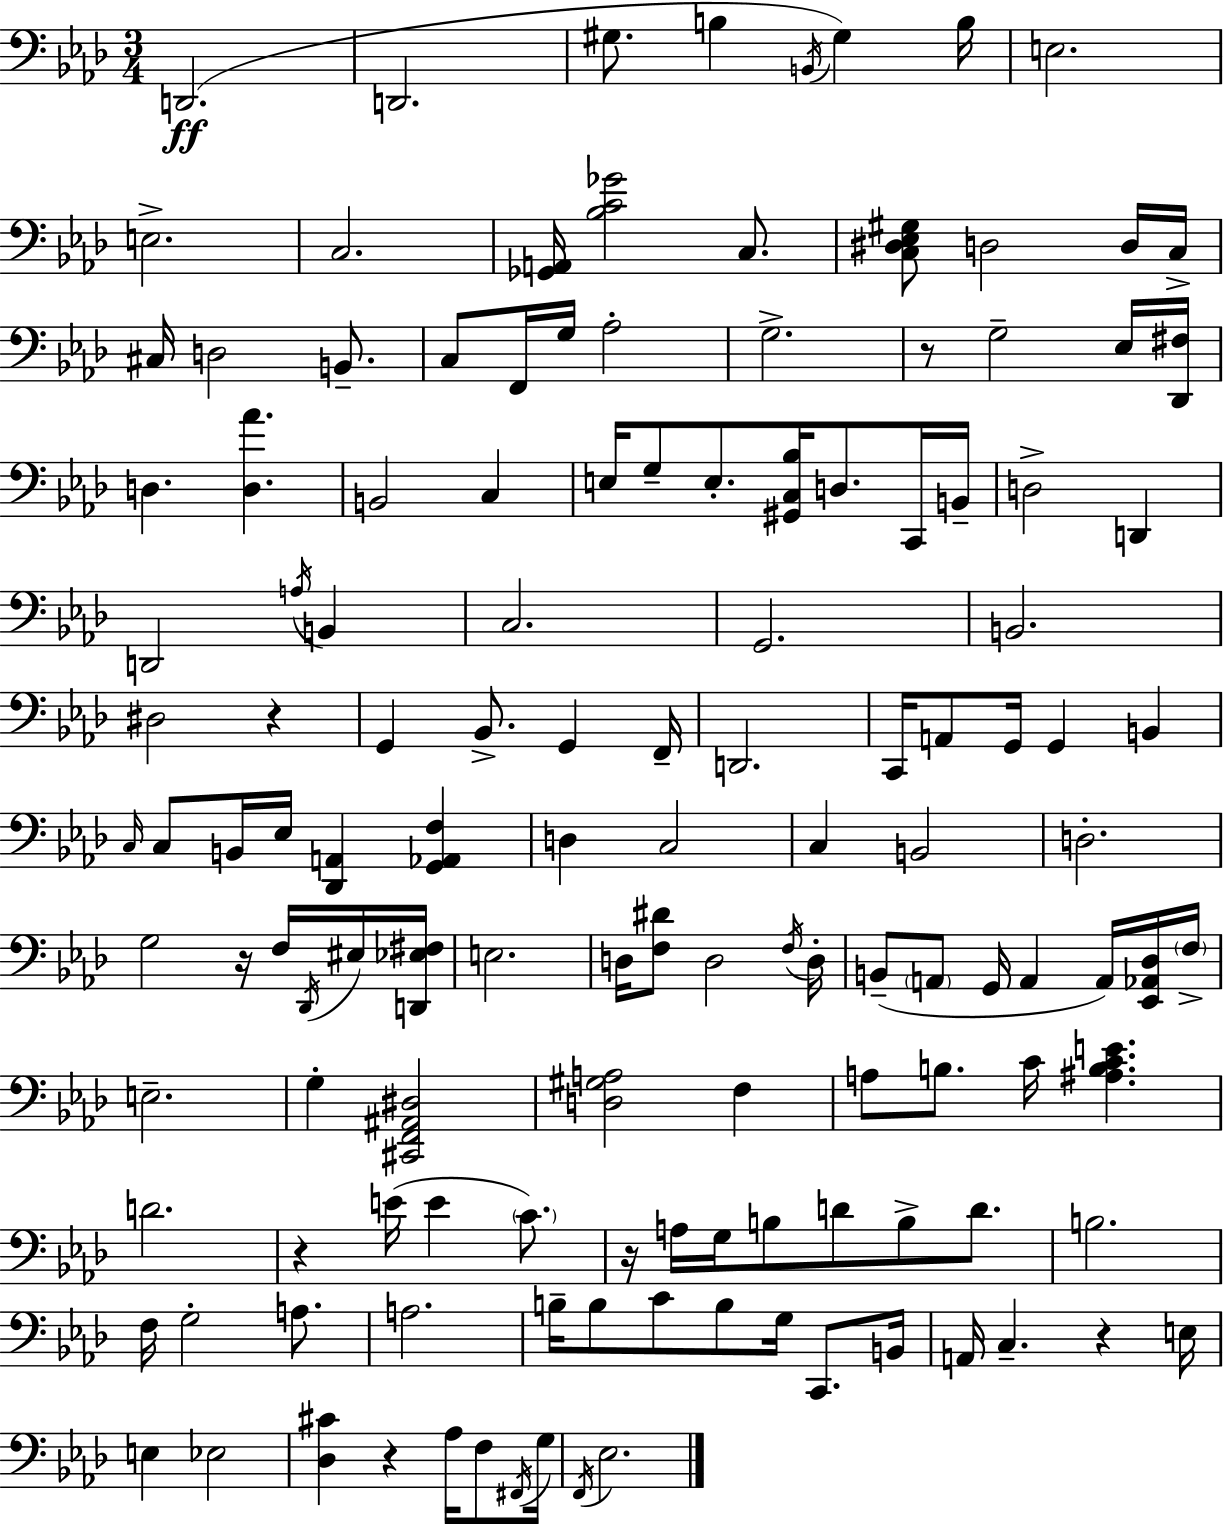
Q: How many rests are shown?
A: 7